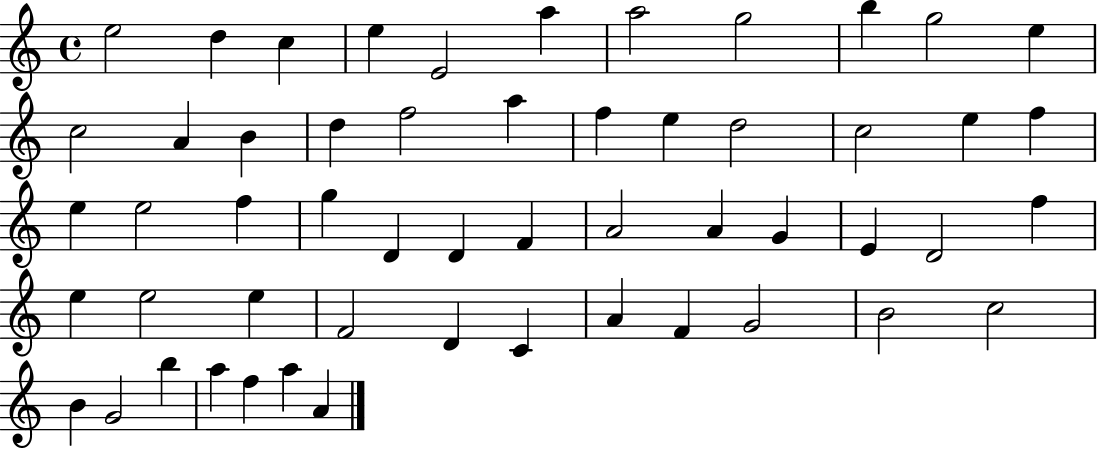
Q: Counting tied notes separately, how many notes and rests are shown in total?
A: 54